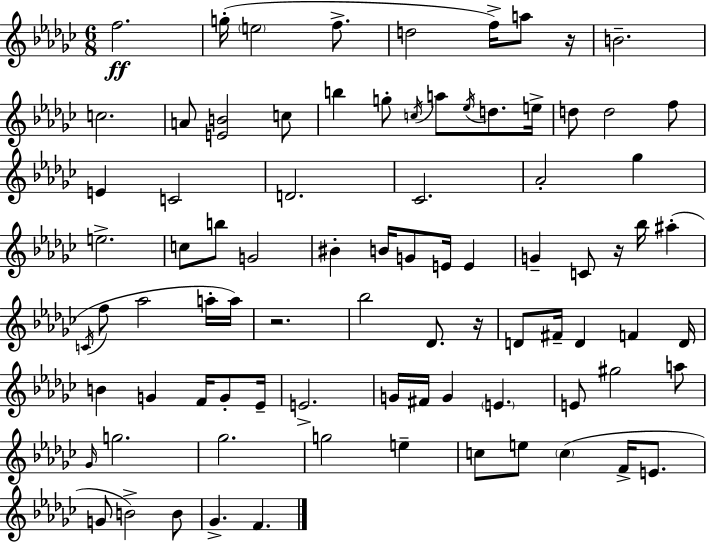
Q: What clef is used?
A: treble